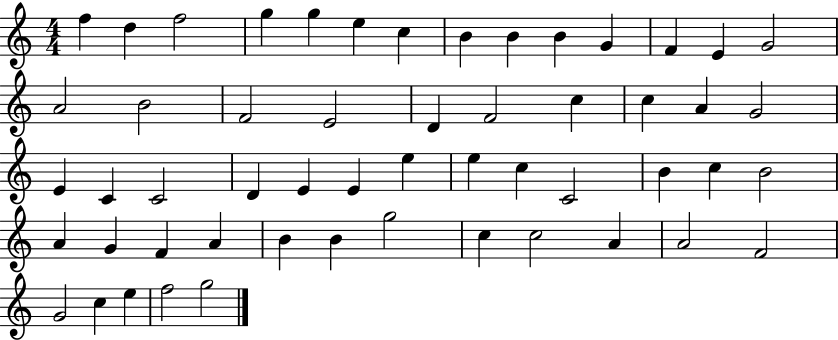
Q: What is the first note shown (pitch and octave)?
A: F5